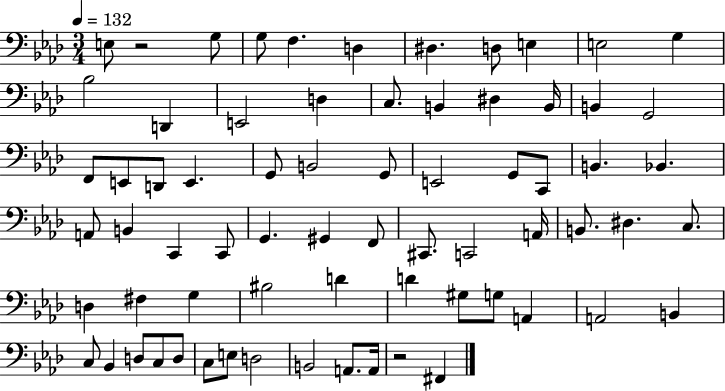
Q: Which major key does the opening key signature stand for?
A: Ab major